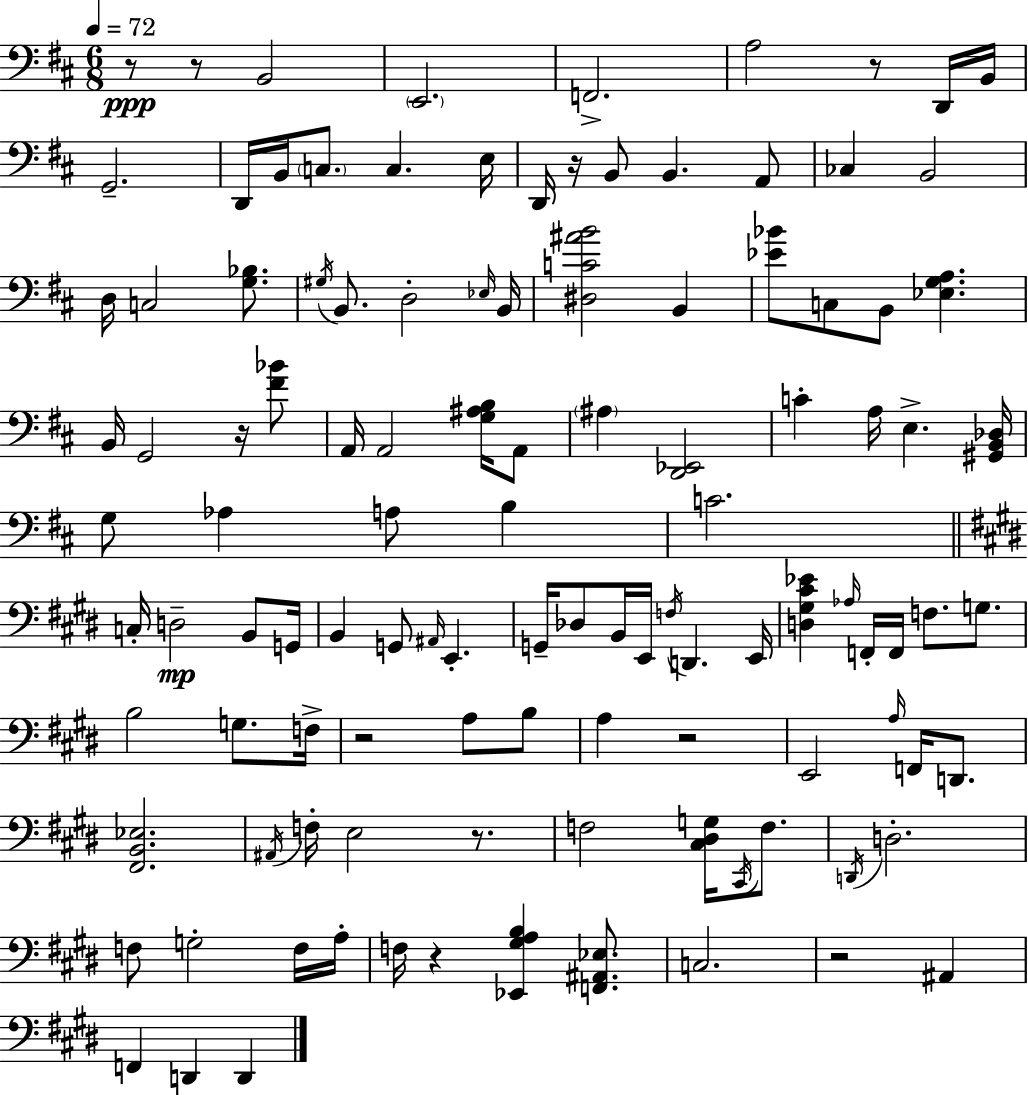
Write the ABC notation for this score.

X:1
T:
M:6/8
L:1/8
Q:1/4=72
K:D clef=bass
!ppp!z z B,,4 | E,,6 | !accent!=F,,6 | A,4 z D,,/2 B,,/2 |
!tenuto!G,,6 | D,,/2 B,,/2 =C,3/2 =C,3 E,/2 | D,,/2 z/2 B,, B,,3 A,, | _C,2 B,,4 |
D,/2 =C,4 [G,_B,]3/2 | {/^G,/2} B,,3/2 .D,4 {_E,/2} B,,/2 | [^D,=C^AB]4 B,,2 | [_E_B] =C, =B,, [_E,G,A,]3 |
B,,/2 G,,4 z/2 [F_B] | A,,/2 A,,4 [G,^A,B,]/2 =A,, | ^A,2 [D,,_E,,]4 | .=C2 A,/2 !accent!E,3 [^G,,B,,_D,]/2 |
G, _A,2 =A, B,2 | =C6 ||
K:E clef=bass
.=C,/2 !mp!!tenuto!=D,4 B,, =G,,/2 | B,,2 =G,, {^A,,/2} .E,,3 | !tenuto!=G,,/2 _D, B,,/2 E,,/2 {/=F,/2} =D,,3 E,,/2 | [=D,G,C_E]2 {_A,/2} .=F,,/2 =F,,/2 =F,3/2 =G,3/2 |
B,4 =G,3/2 !accent!=F,/2 | z4 A, B, | A,2 z4 | E,,4 {A,/2} =F,,/2 =D,,3/2 |
[F,,B,,_E,]6 | {/^A,,/2} .=F,/2 E,4 z3/2 | =F,4 [C,D,=G,]/2 {/C,,/2} =F,3/2 | {/=D,,/2} .=D,6 |
=F, .=G,4 =F,/2 .A,/2 | =F,/2 z2 [_E,,G,A,B,]2 [=F,,^A,,_E,]3/2 | =C,6 | z4 ^A,,2 |
=F,,2 =D,,2 =D,,2 |]